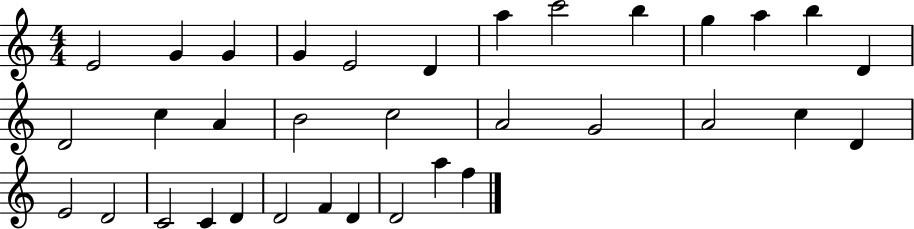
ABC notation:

X:1
T:
M:4/4
L:1/8
K:C
E4 G2 G2 | G2 E4 D2 | a2 c'4 b2 | g2 a2 b2 D2 |
D4 c2 A2 | B4 c4 | A4 G4 | A4 c2 D2 |
E4 D4 | C4 C2 D2 | D4 F2 D2 | D4 a2 f2 |]